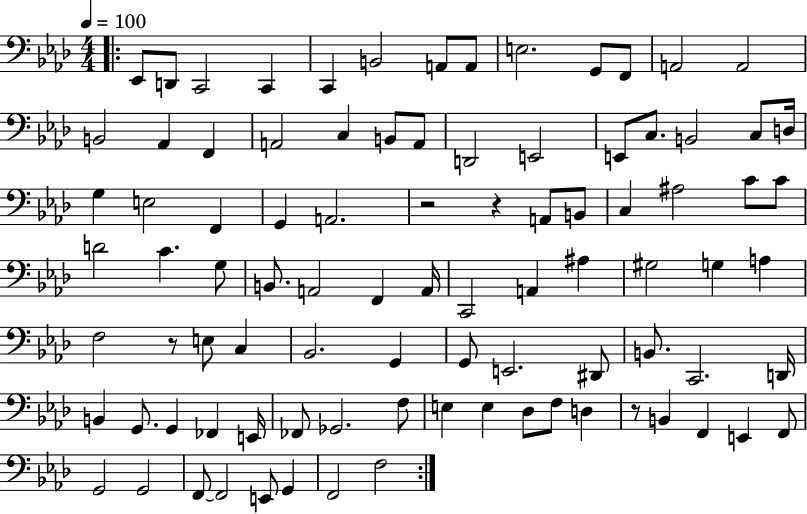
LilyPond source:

{
  \clef bass
  \numericTimeSignature
  \time 4/4
  \key aes \major
  \tempo 4 = 100
  \repeat volta 2 { \bar ".|:" ees,8 d,8 c,2 c,4 | c,4 b,2 a,8 a,8 | e2. g,8 f,8 | a,2 a,2 | \break b,2 aes,4 f,4 | a,2 c4 b,8 a,8 | d,2 e,2 | e,8 c8. b,2 c8 d16 | \break g4 e2 f,4 | g,4 a,2. | r2 r4 a,8 b,8 | c4 ais2 c'8 c'8 | \break d'2 c'4. g8 | b,8. a,2 f,4 a,16 | c,2 a,4 ais4 | gis2 g4 a4 | \break f2 r8 e8 c4 | bes,2. g,4 | g,8 e,2. dis,8 | b,8. c,2. d,16 | \break b,4 g,8. g,4 fes,4 e,16 | fes,8 ges,2. f8 | e4 e4 des8 f8 d4 | r8 b,4 f,4 e,4 f,8 | \break g,2 g,2 | f,8~ f,2 e,8 g,4 | f,2 f2 | }
}